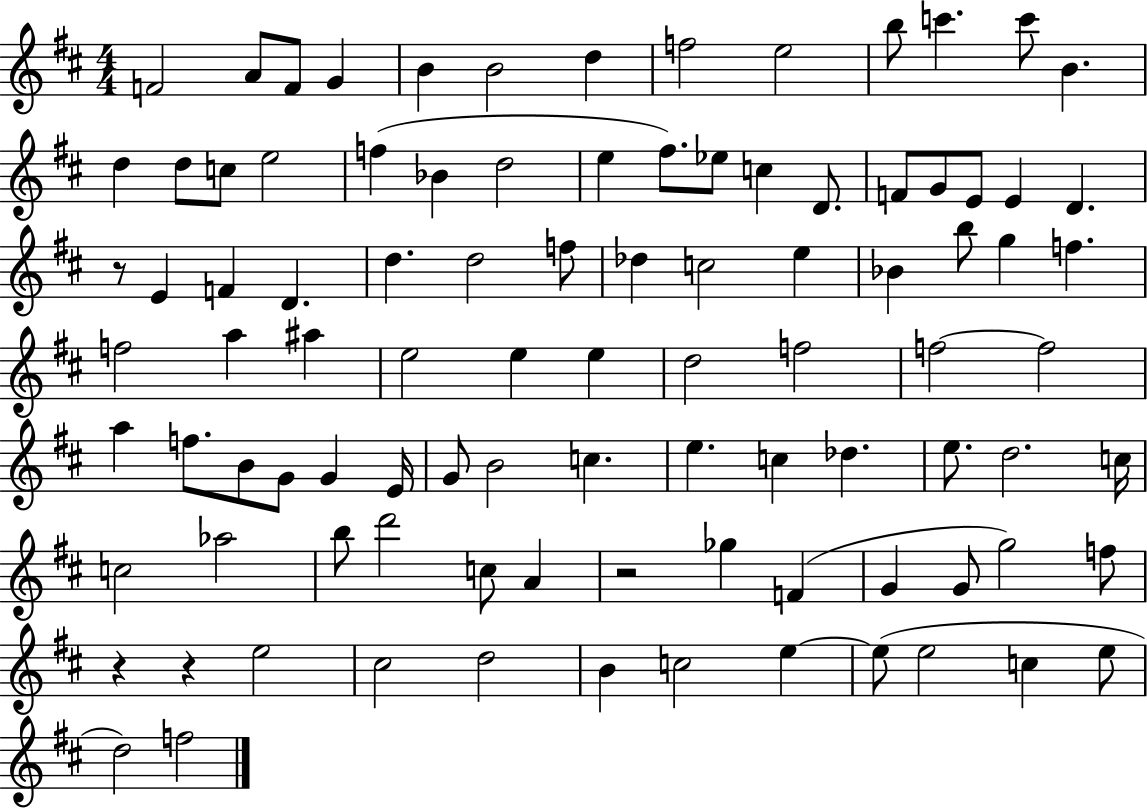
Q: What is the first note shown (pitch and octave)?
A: F4